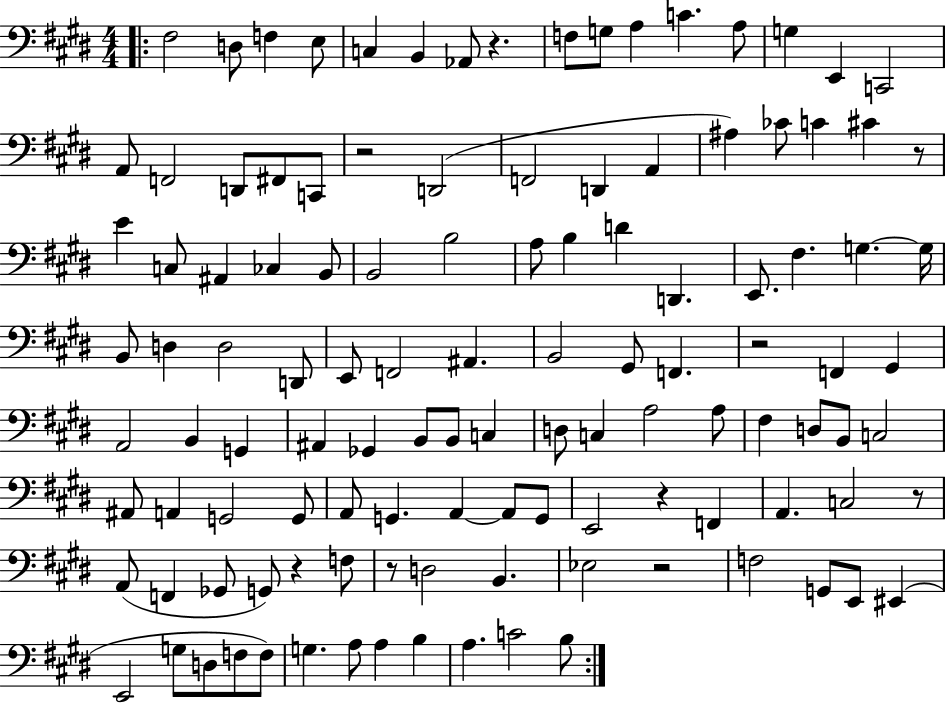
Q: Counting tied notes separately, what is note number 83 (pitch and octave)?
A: A2